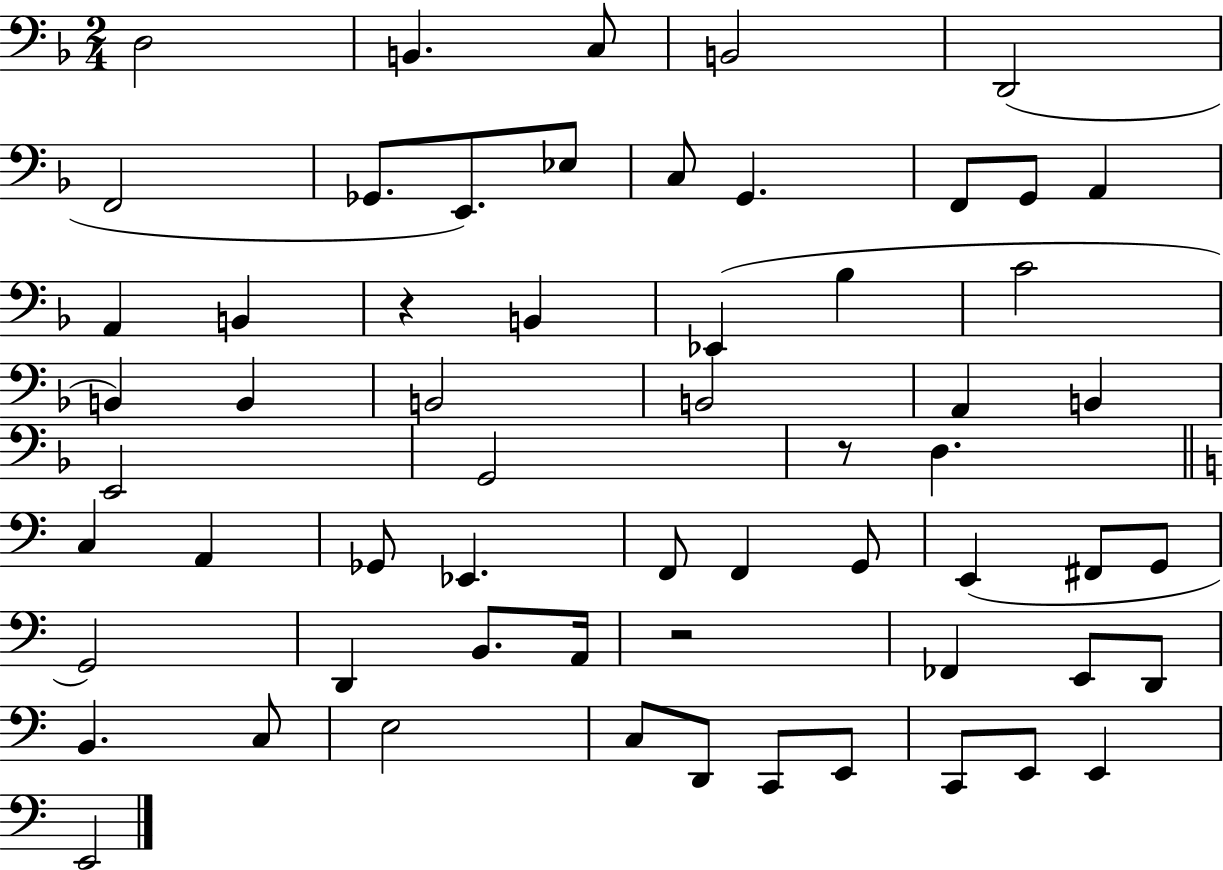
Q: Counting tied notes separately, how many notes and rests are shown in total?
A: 60